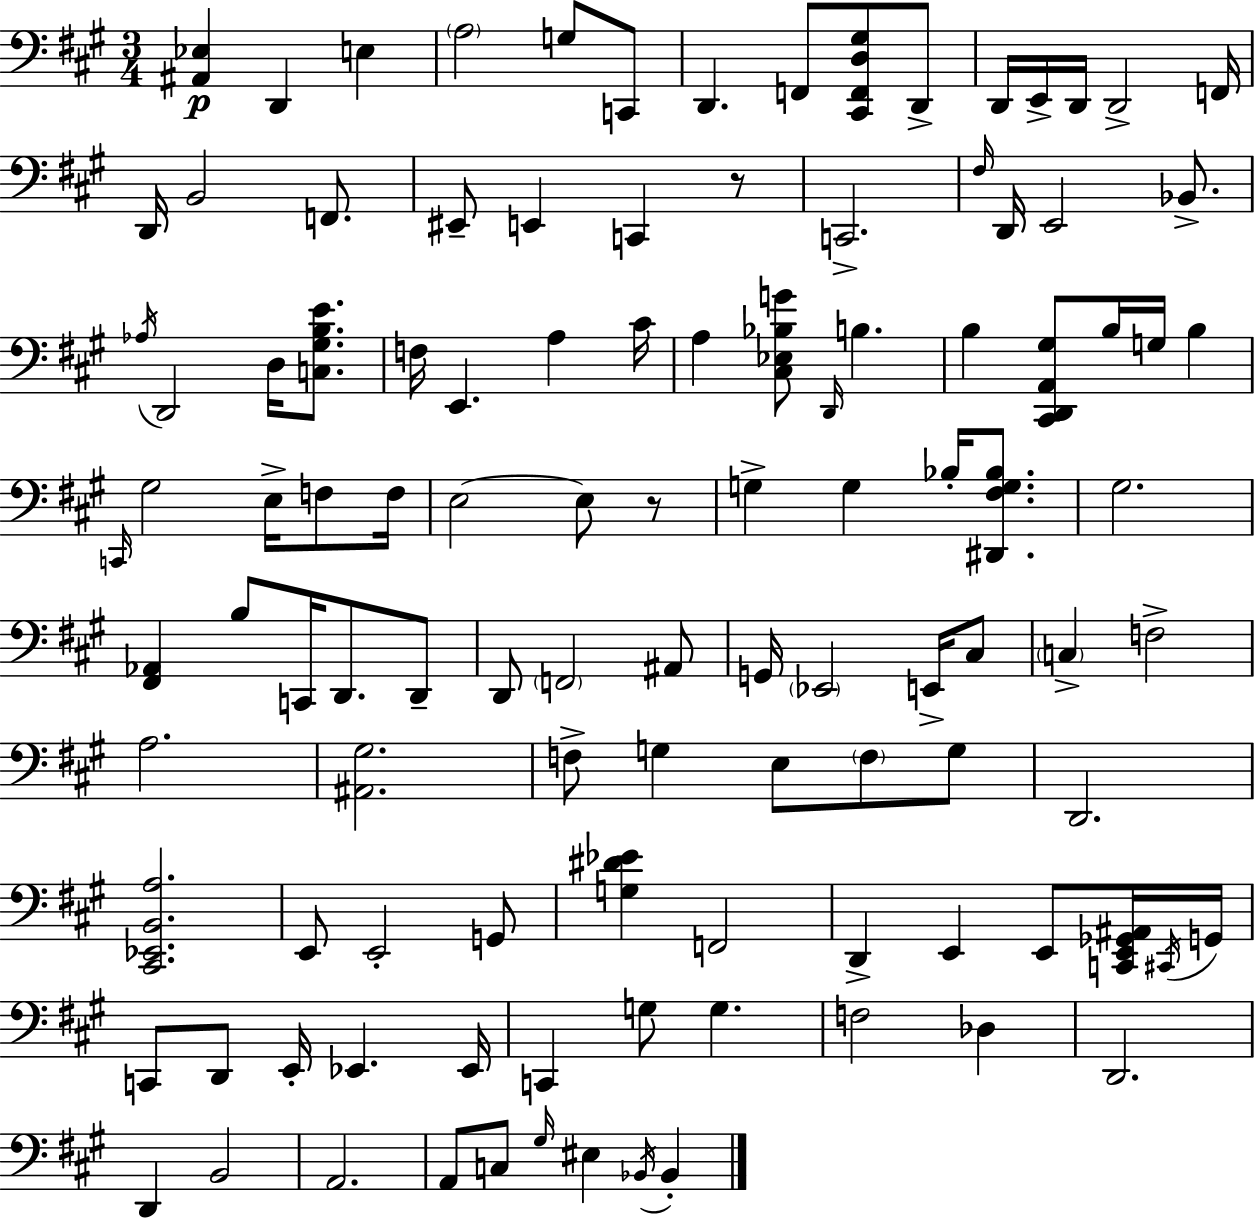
[A#2,Eb3]/q D2/q E3/q A3/h G3/e C2/e D2/q. F2/e [C#2,F2,D3,G#3]/e D2/e D2/s E2/s D2/s D2/h F2/s D2/s B2/h F2/e. E#2/e E2/q C2/q R/e C2/h. {F#3/s} D2/s E2/h Bb2/e. {Ab3/s} D2/h D3/s [C3,G#3,B3,E4]/e. F3/s E2/q. A3/q C#4/s A3/q [C#3,Eb3,Bb3,G4]/e {D2/s} B3/q. B3/q [C#2,D2,A2,G#3]/e B3/s G3/s B3/q {C2/s} G#3/h E3/s F3/e F3/s E3/h E3/e R/e G3/q G3/q Bb3/s [D#2,F#3,G3,Bb3]/e. G#3/h. [F#2,Ab2]/q B3/e C2/s D2/e. D2/e D2/e F2/h A#2/e G2/s Eb2/h E2/s C#3/e C3/q F3/h A3/h. [A#2,G#3]/h. F3/e G3/q E3/e F3/e G3/e D2/h. [C#2,Eb2,B2,A3]/h. E2/e E2/h G2/e [G3,D#4,Eb4]/q F2/h D2/q E2/q E2/e [C2,E2,Gb2,A#2]/s {C#2/s} G2/s C2/e D2/e E2/s Eb2/q. Eb2/s C2/q G3/e G3/q. F3/h Db3/q D2/h. D2/q B2/h A2/h. A2/e C3/e {G#3/s} E#3/q {Bb2/s} Bb2/q